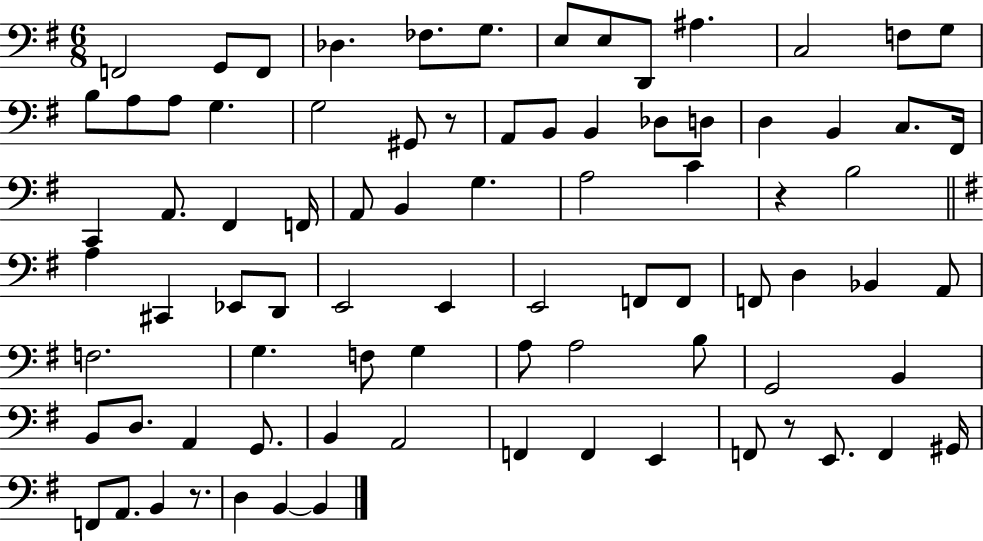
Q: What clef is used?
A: bass